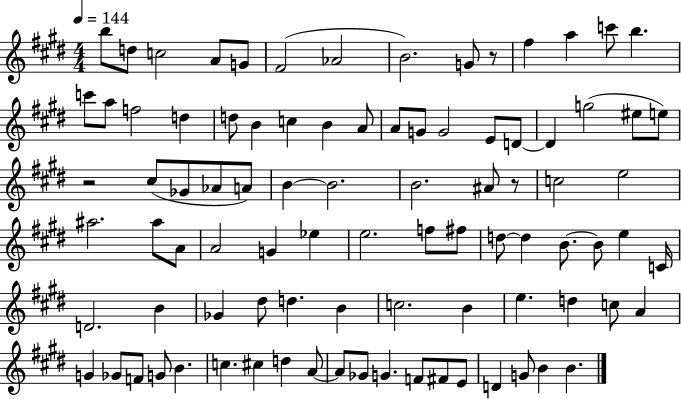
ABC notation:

X:1
T:
M:4/4
L:1/8
Q:1/4=144
K:E
b =d =c4 A =G | (F4 _A4 | B6) =G z | f2 a2 =c' b3 |
=c' a =f4 =d2 | =d B2 =c2 B2 A | A =G =G4 E =D- | =D2 (=g4 ^e =e) |
z4 (c _G _A =A) | B2- B6 | B6 ^A z | =c4 e4 |
^a6 ^a =A | A4 =G2 _e2 | e6 =f ^f | =d- =d2 B3/2- B e2 =C/2 |
=D6 B2 | _G2 d =d3 B2 | =c6 B2 | e3 =d2 =c A2 |
=G2 _G =F =G B3 | =c3 ^c2 =d2 A- | A _G =G3 =F ^F E | =D2 =G B2 B3 |]